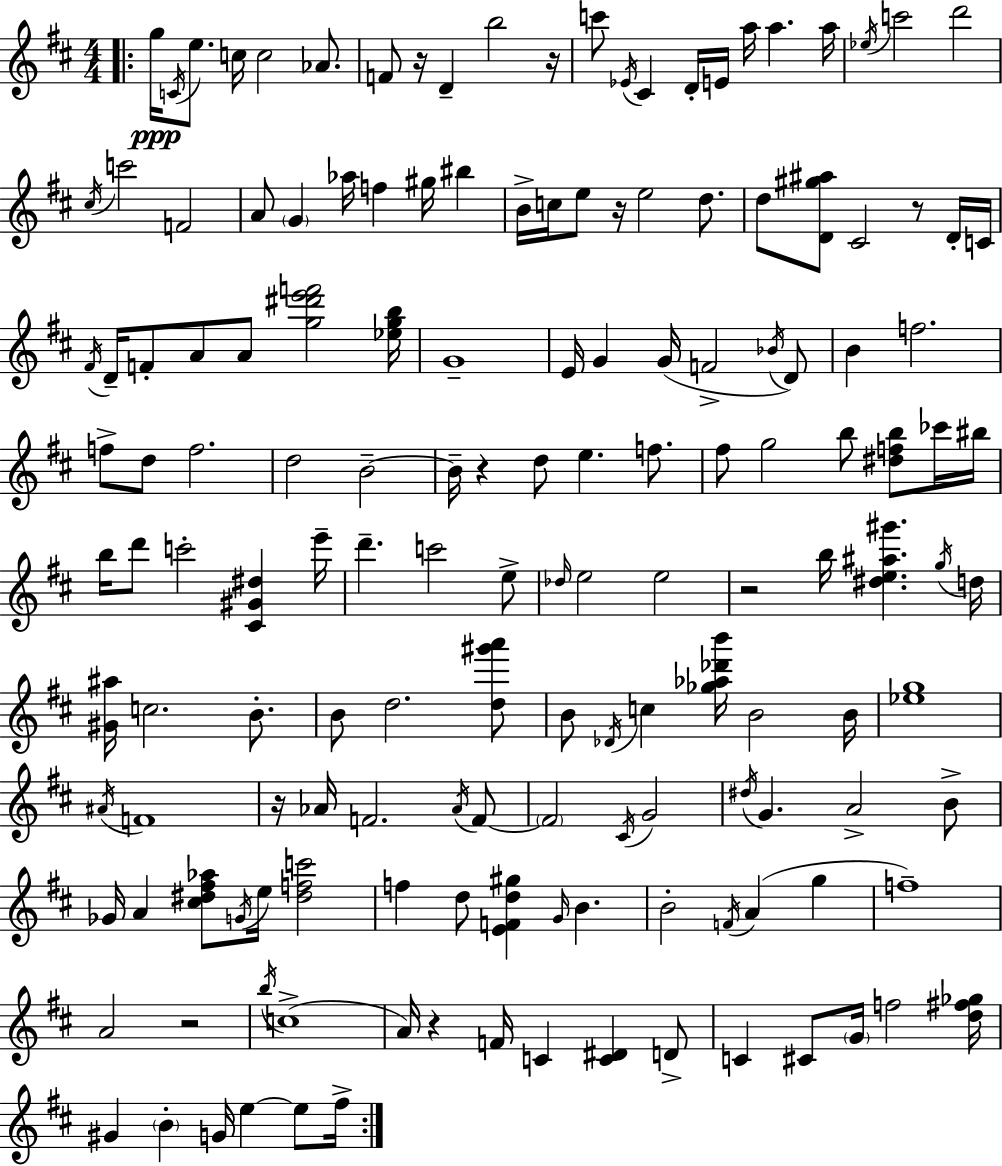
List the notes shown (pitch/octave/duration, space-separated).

G5/s {C4/s} E5/e. C5/s C5/h Ab4/e. F4/e R/s D4/q B5/h R/s C6/e {Eb4/s} C#4/q D4/s E4/s A5/s A5/q. A5/s {Eb5/s} C6/h D6/h {C#5/s} C6/h F4/h A4/e G4/q Ab5/s F5/q G#5/s B#5/q B4/s C5/s E5/e R/s E5/h D5/e. D5/e [D4,G#5,A#5]/e C#4/h R/e D4/s C4/s {F#4/s} D4/s F4/e A4/e A4/e [G5,D#6,E6,F6]/h [Eb5,G5,B5]/s G4/w E4/s G4/q G4/s F4/h {Bb4/s} D4/e B4/q F5/h. F5/e D5/e F5/h. D5/h B4/h B4/s R/q D5/e E5/q. F5/e. F#5/e G5/h B5/e [D#5,F5,B5]/e Cb6/s B#5/s B5/s D6/e C6/h [C#4,G#4,D#5]/q E6/s D6/q. C6/h E5/e {Db5/s} E5/h E5/h R/h B5/s [D#5,E5,A#5,G#6]/q. {G5/s} D5/s [G#4,A#5]/s C5/h. B4/e. B4/e D5/h. [D5,G#6,A6]/e B4/e {Db4/s} C5/q [Gb5,Ab5,Db6,B6]/s B4/h B4/s [Eb5,G5]/w {A#4/s} F4/w R/s Ab4/s F4/h. {Ab4/s} F4/e F4/h {C#4/s} G4/h {D#5/s} G4/q. A4/h B4/e Gb4/s A4/q [C#5,D#5,F#5,Ab5]/e {G4/s} E5/s [D#5,F5,C6]/h F5/q D5/e [E4,F4,D5,G#5]/q {G4/s} B4/q. B4/h {F4/s} A4/q G5/q F5/w A4/h R/h {B5/s} C5/w A4/s R/q F4/s C4/q [C4,D#4]/q D4/e C4/q C#4/e G4/s F5/h [D5,F#5,Gb5]/s G#4/q B4/q G4/s E5/q E5/e F#5/s